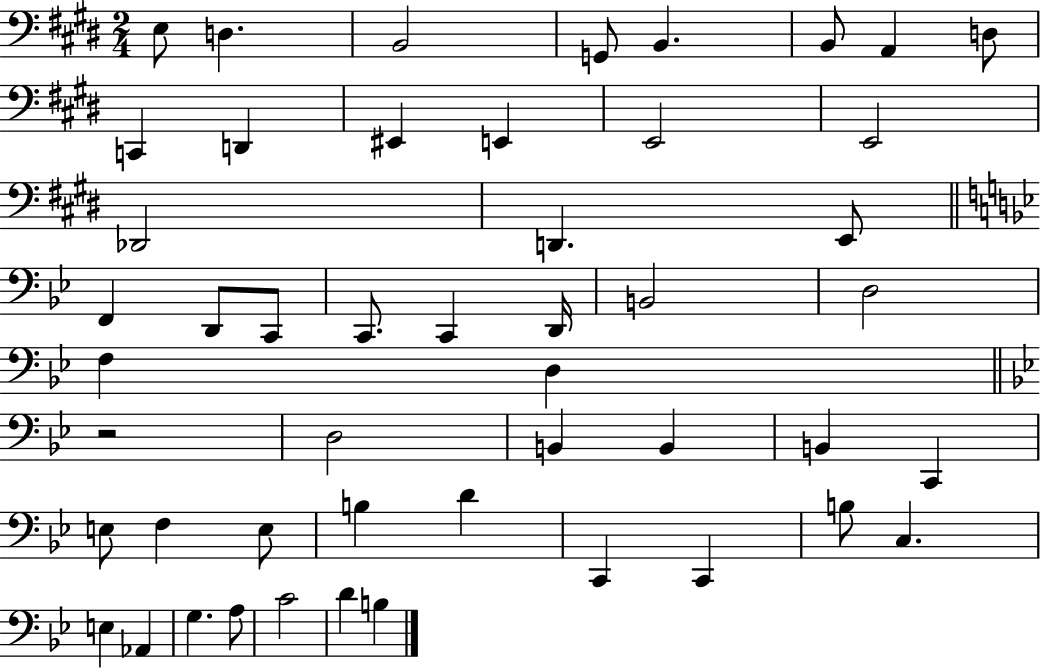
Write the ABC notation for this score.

X:1
T:
M:2/4
L:1/8
K:E clef=bass
E, =D,3 | B,,4 | =G,, B,,3 | B,, A,,2 =D, |
=C,,2 =D,,2 | ^E,,2 =E,,2 | E,,4 | E,,4 |
_D,,4 | =D,,3 E,, ||
K:Bb clef=bass
F,,2 D,, C,, | C,,3/2 C,,2 D,,/2 | =B,,4 | D,4 |
F,2 D,2 ||
K:Bb clef=bass
z4 | D,4 | =B,,2 =B,,2 | =B,,2 C,,2 |
=E, F,2 =E, | =B,2 D2 | C,,2 C,,2 | =B, C,3 |
=E,2 _A,,2 | G,3 A, | C4 | D2 =B,2 |]